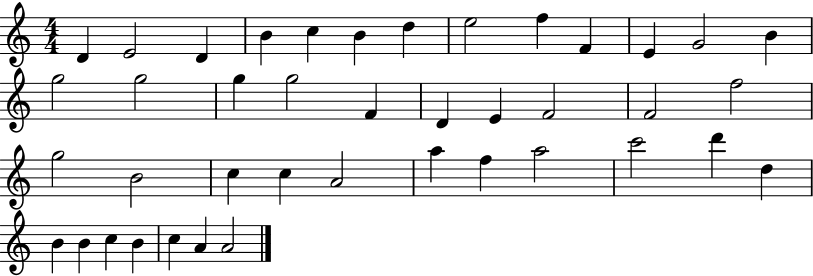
{
  \clef treble
  \numericTimeSignature
  \time 4/4
  \key c \major
  d'4 e'2 d'4 | b'4 c''4 b'4 d''4 | e''2 f''4 f'4 | e'4 g'2 b'4 | \break g''2 g''2 | g''4 g''2 f'4 | d'4 e'4 f'2 | f'2 f''2 | \break g''2 b'2 | c''4 c''4 a'2 | a''4 f''4 a''2 | c'''2 d'''4 d''4 | \break b'4 b'4 c''4 b'4 | c''4 a'4 a'2 | \bar "|."
}